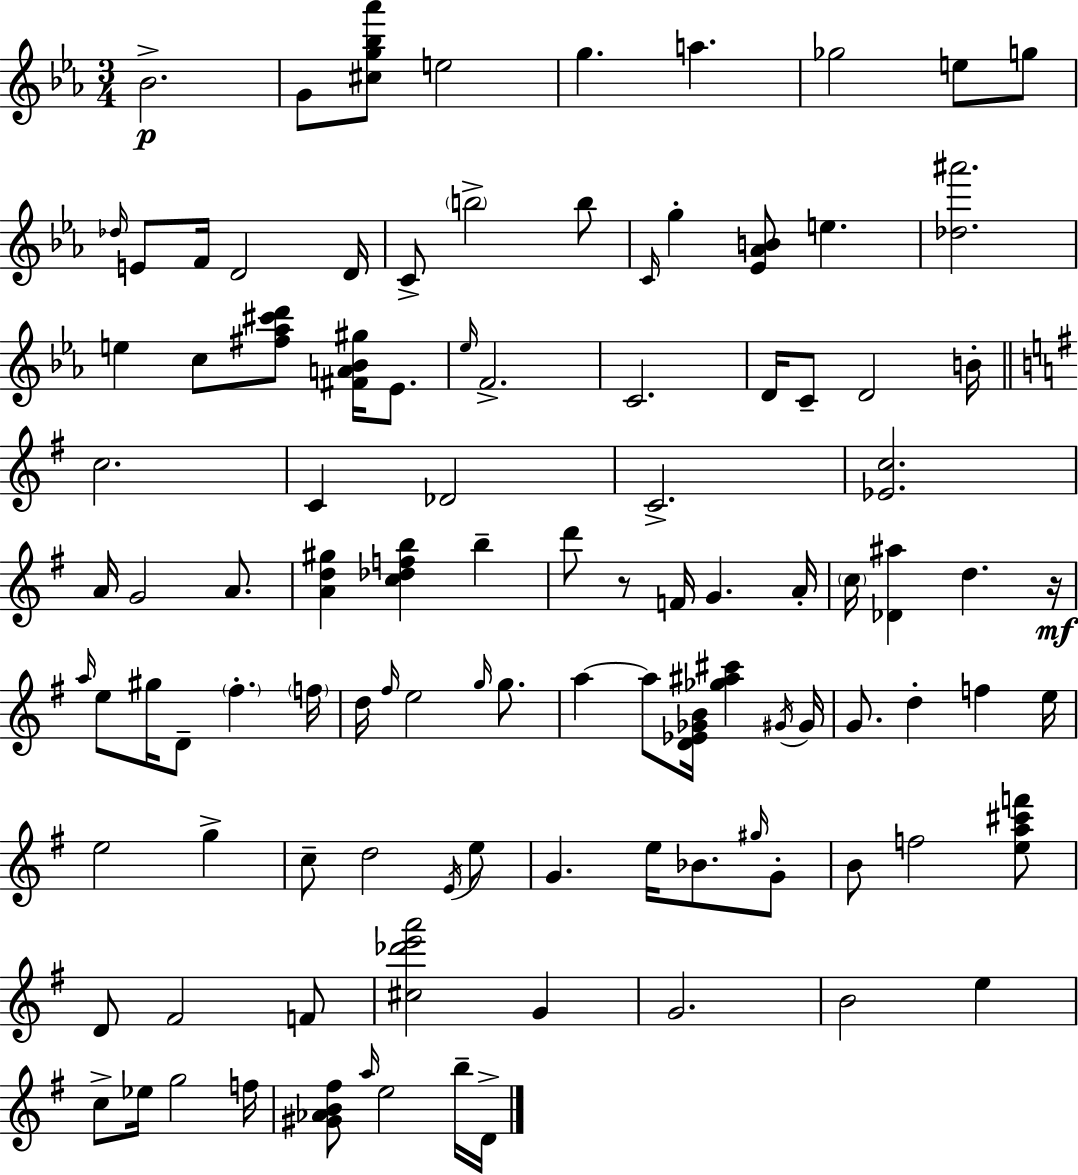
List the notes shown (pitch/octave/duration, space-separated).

Bb4/h. G4/e [C#5,G5,Bb5,Ab6]/e E5/h G5/q. A5/q. Gb5/h E5/e G5/e {Db5/s} E4/e F4/s D4/h D4/s C4/e B5/h B5/e {C4/s} G5/q [Eb4,Ab4,B4]/e E5/q. [Db5,A#6]/h. E5/q C5/e [F#5,Ab5,C#6,D6]/e [F#4,A4,Bb4,G#5]/s Eb4/e. {Eb5/s} F4/h. C4/h. D4/s C4/e D4/h B4/s C5/h. C4/q Db4/h C4/h. [Eb4,C5]/h. A4/s G4/h A4/e. [A4,D5,G#5]/q [C5,Db5,F5,B5]/q B5/q D6/e R/e F4/s G4/q. A4/s C5/s [Db4,A#5]/q D5/q. R/s {A5/s} E5/e G#5/s D4/e F#5/q. F5/s D5/s {F#5/s} E5/h {G5/s} G5/e. A5/q A5/e [D4,Eb4,Gb4,B4]/s [Gb5,A#5,C#6]/q {G#4/s} G#4/s G4/e. D5/q F5/q E5/s E5/h G5/q C5/e D5/h {E4/s} E5/e G4/q. E5/s Bb4/e. {G#5/s} G4/e B4/e F5/h [E5,A5,C#6,F6]/e D4/e F#4/h F4/e [C#5,Db6,E6,A6]/h G4/q G4/h. B4/h E5/q C5/e Eb5/s G5/h F5/s [G#4,Ab4,B4,F#5]/e {A5/s} E5/h B5/s D4/s